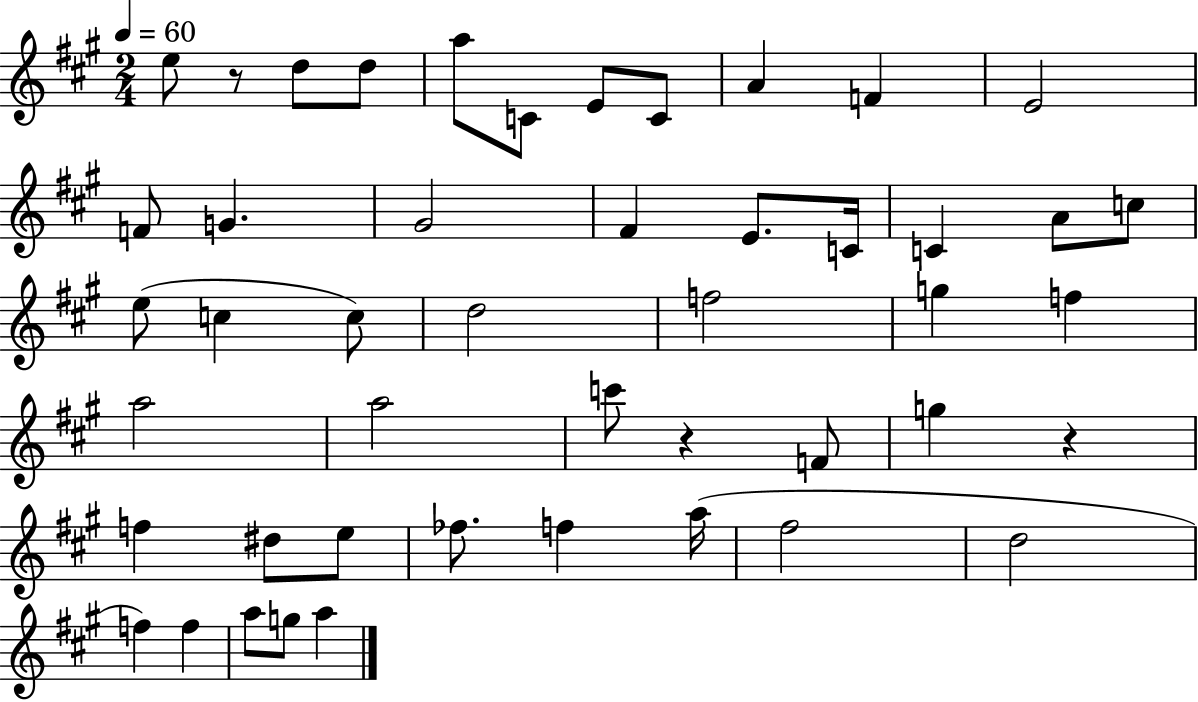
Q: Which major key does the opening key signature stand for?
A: A major